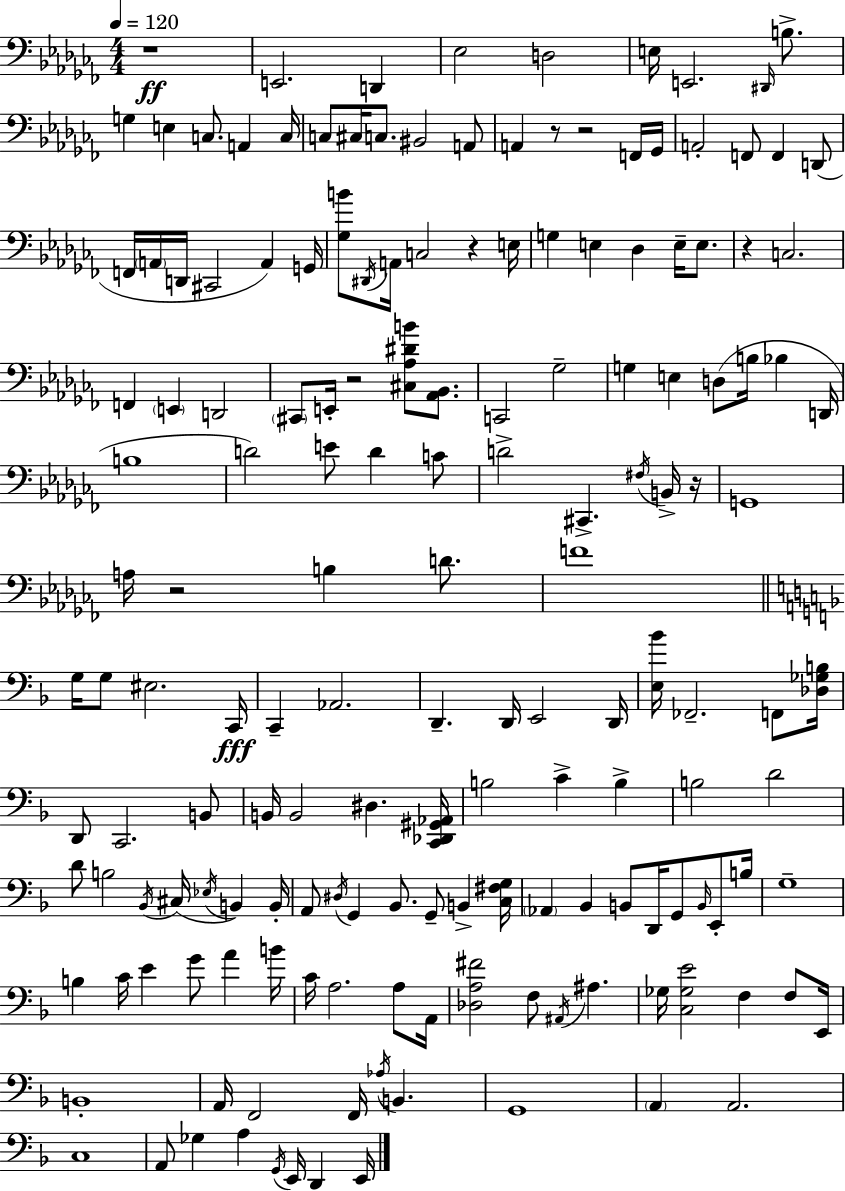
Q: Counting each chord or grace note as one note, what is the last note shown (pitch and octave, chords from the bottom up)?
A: E2